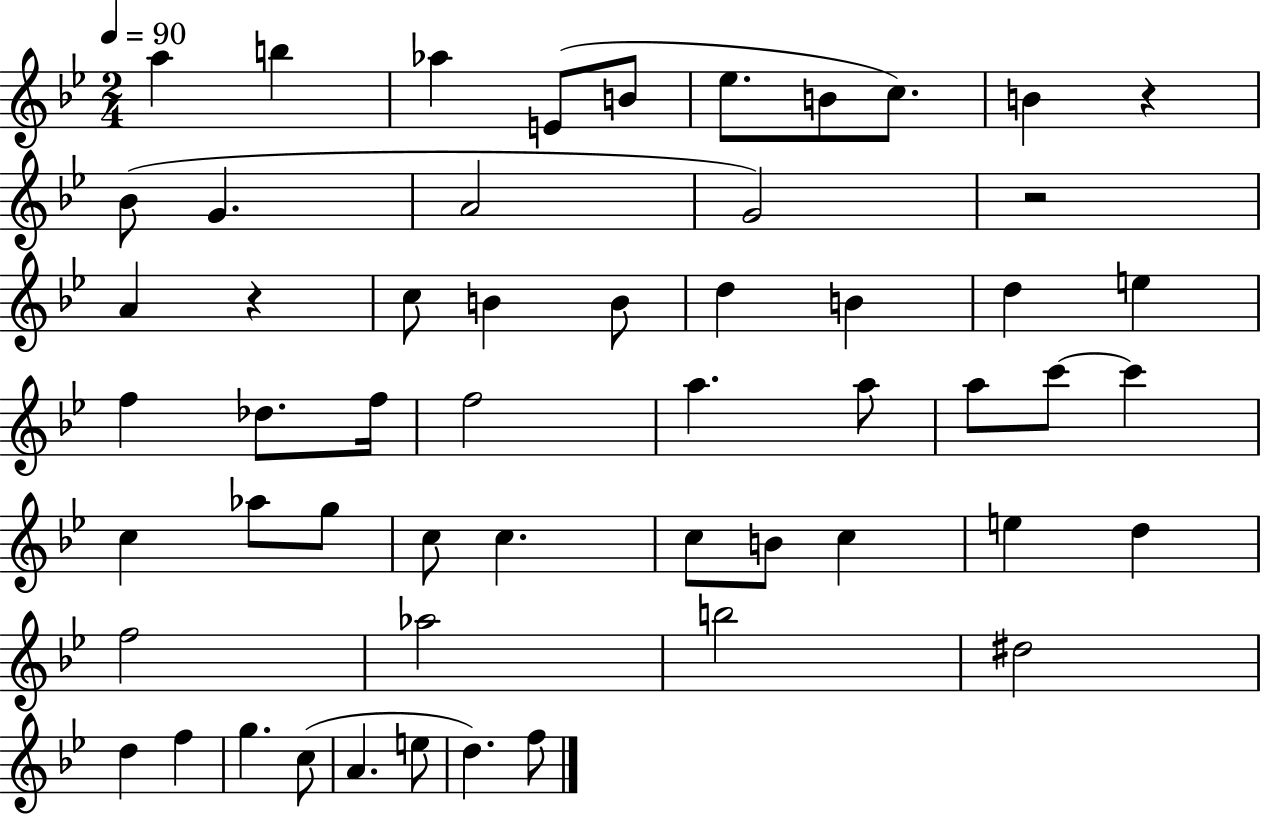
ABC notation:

X:1
T:
M:2/4
L:1/8
Q:1/4=90
K:Bb
a2 =b2 | _a2 (=E =B | e3/2 =B c3/2) | =B2 z2 |
(B G3 | A4 | G4) | z4 |
A2 z2 | c =B2 =B | d2 =B2 | d2 =e2 |
f2 _d3/2 f/2 | f4 | a3 a | a c'- c'2 |
c2 _a g | c c3 | c =B c2 | =e2 d2 |
f4 | _a4 | =b4 | ^d4 |
d2 f2 | g3 (c | A3 =e | d3) f |]